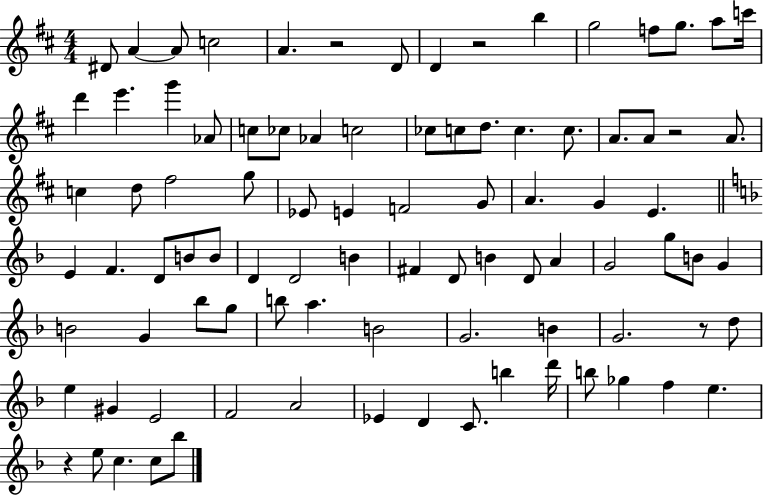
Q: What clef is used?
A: treble